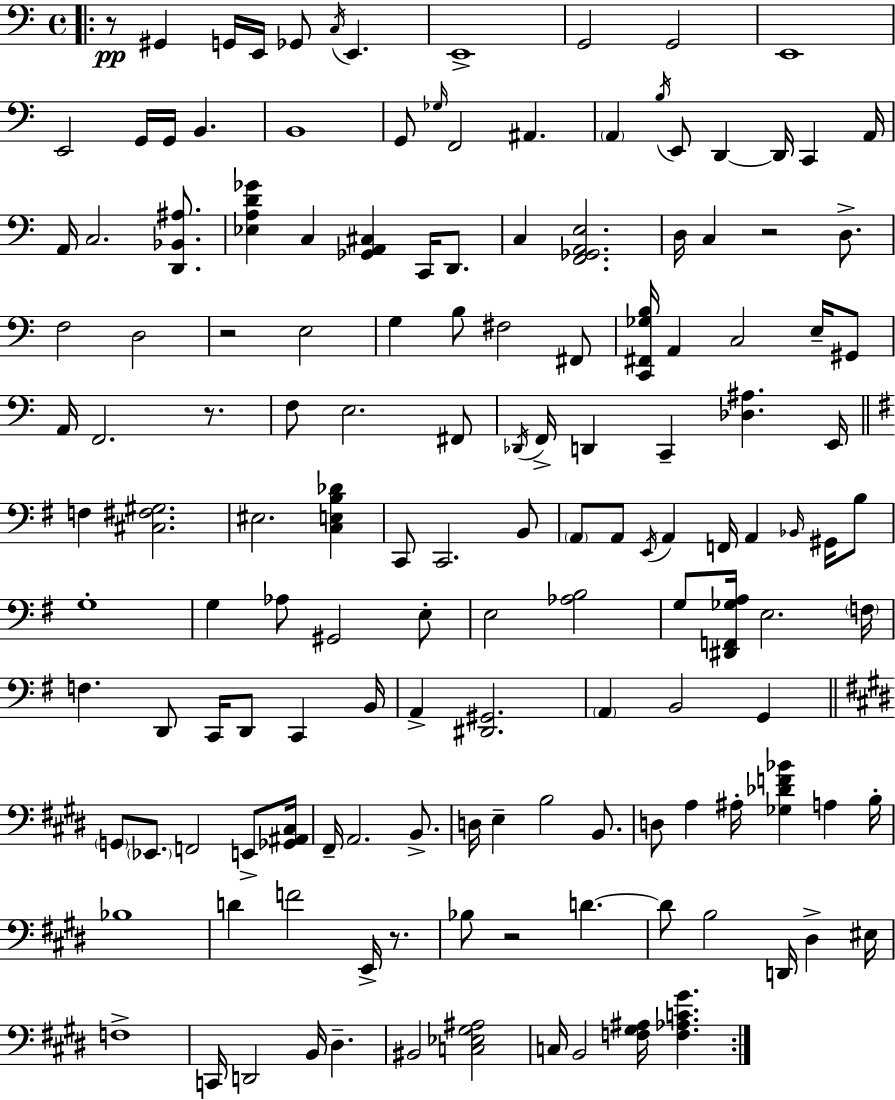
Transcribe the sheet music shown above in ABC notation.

X:1
T:
M:C
L:1/8
K:Am clef=bass
|: !pp!z ^G,,2 =G,,/2 E,,/2 _G,, {/C,/2} E,,3 | !accent!E,,8 | G,,4 G,,4 | E,,8 |
E,,4 G,,/2 G,,/2 B,,3 | B,,8 | G,, {_G,/2} F,,4 ^A,,3 | A,,2 {/B,/2} E,, D,,2- D,,/2 C,,2 A,,/2 |
A,,/2 C,6 [D,,_B,,^A,]3/2 | [_E,A,D_G]2 C,2 [_G,,A,,^C,]2 =C,,/2 D,,3/2 | C,2 [F,,_G,,A,,E,]6 | D,/2 C,2 z4 !accent!D,3/2 |
F,4 D,4 | z4 E,4 | G,2 B, ^F,4 ^F,, | [C,,^F,,_G,B,]/2 A,,2 C,4 !tenuto!E,/2 ^G,, |
A,,/2 F,,6 z3/2 | F, E,6 ^F,, | {/_D,,/2} !accent!F,,/2 =D,,2 !tenuto!C,,2 [_D,^A,]3 E,,/2 ||
K:Em clef=bass
=F,2 [^C,^F,^G,]6 | ^E,6 [C,=E,B,_D]2 | C,, C,,6 B,, | A,, A,, {/E,,/2} A,,2 =F,,/2 A,,2 {_B,,/2} ^G,,/2 =B, |
.G,8 | G,2 _A, ^G,,4 .E, | E,4 [_A,B,]4 | G, [^D,,=F,,_G,A,]/2 E,6 =F,/2 |
=F,3 D,, C,,/2 D,, C,,2 B,,/2 | !accent!A,,2 [^D,,^G,,]6 | A,,2 B,,4 G,,2 ||
K:E clef=bass
=G,, _E,,3/2 =F,,4 !accent!=E,, [_G,,^A,,C,]/2 | !tenuto!F,,/2 A,,6 !accent!B,,3/2 | =D,/2 !tenuto!E,2 B,4 B,,3/2 | =D, A,2 .^A,/2 [_G,_D=F_B]2 =A,2 .=B,/2 |
_B,8 | =D2 =F4 !accent!E,,/2 z3/2 | _B, z4 =D3- | =D B,4 =D,,/2 !accent!^D,2 ^E,/2 |
!accent!=F,8 | =C,,/2 =D,,4 B,,/2 !tenuto!^D,3 | ^B,,4 [=C,_E,G,^A,]4 | =C,/2 B,,4 [=F,G,^A,]/2 [=F,_A,=CG]3 :|